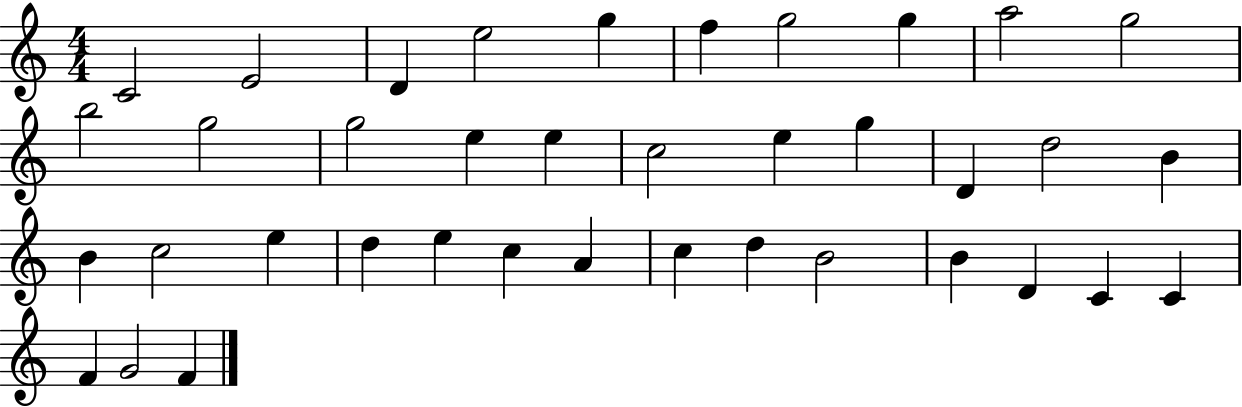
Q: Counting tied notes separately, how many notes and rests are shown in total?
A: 38